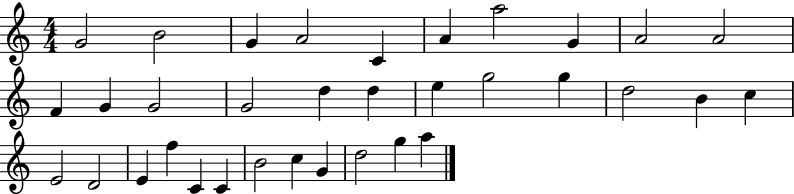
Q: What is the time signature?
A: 4/4